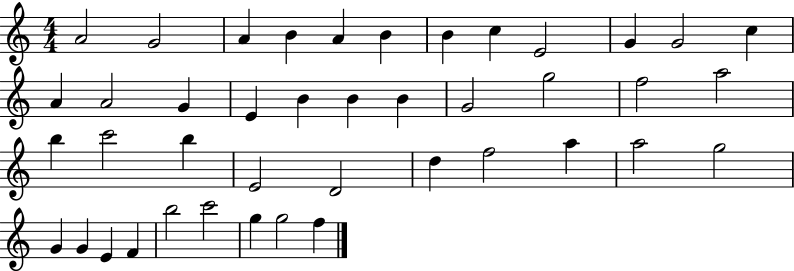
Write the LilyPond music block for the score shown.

{
  \clef treble
  \numericTimeSignature
  \time 4/4
  \key c \major
  a'2 g'2 | a'4 b'4 a'4 b'4 | b'4 c''4 e'2 | g'4 g'2 c''4 | \break a'4 a'2 g'4 | e'4 b'4 b'4 b'4 | g'2 g''2 | f''2 a''2 | \break b''4 c'''2 b''4 | e'2 d'2 | d''4 f''2 a''4 | a''2 g''2 | \break g'4 g'4 e'4 f'4 | b''2 c'''2 | g''4 g''2 f''4 | \bar "|."
}